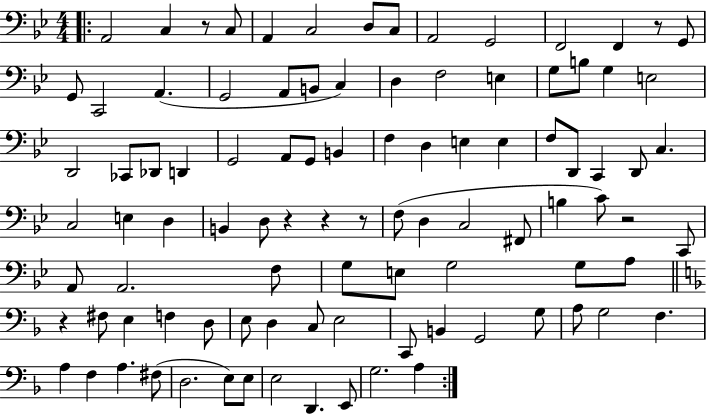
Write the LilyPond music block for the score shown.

{
  \clef bass
  \numericTimeSignature
  \time 4/4
  \key bes \major
  \repeat volta 2 { \bar ".|:" a,2 c4 r8 c8 | a,4 c2 d8 c8 | a,2 g,2 | f,2 f,4 r8 g,8 | \break g,8 c,2 a,4.( | g,2 a,8 b,8 c4) | d4 f2 e4 | g8 b8 g4 e2 | \break d,2 ces,8 des,8 d,4 | g,2 a,8 g,8 b,4 | f4 d4 e4 e4 | f8 d,8 c,4 d,8 c4. | \break c2 e4 d4 | b,4 d8 r4 r4 r8 | f8( d4 c2 fis,8 | b4 c'8) r2 c,8 | \break a,8 a,2. f8 | g8 e8 g2 g8 a8 | \bar "||" \break \key d \minor r4 fis8 e4 f4 d8 | e8 d4 c8 e2 | c,8 b,4 g,2 g8 | a8 g2 f4. | \break a4 f4 a4. fis8( | d2. e8) e8 | e2 d,4. e,8 | g2. a4 | \break }
}